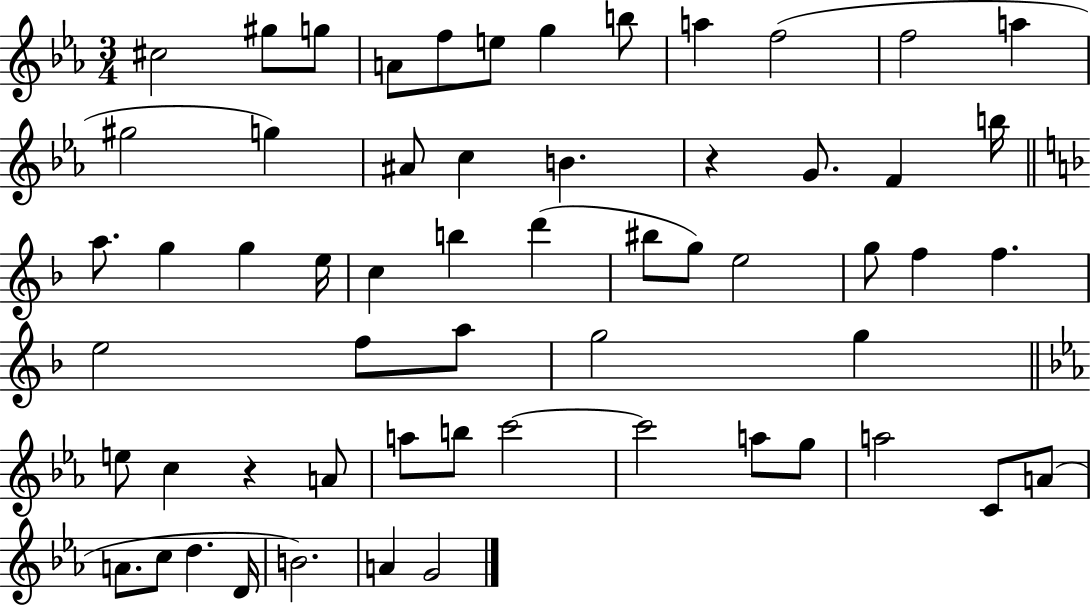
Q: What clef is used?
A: treble